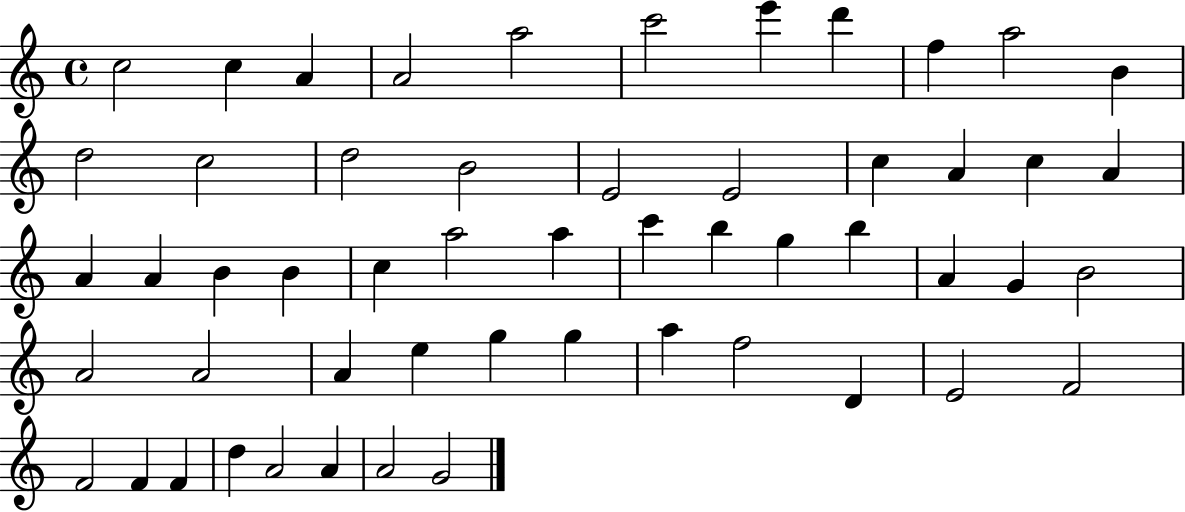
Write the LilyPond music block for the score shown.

{
  \clef treble
  \time 4/4
  \defaultTimeSignature
  \key c \major
  c''2 c''4 a'4 | a'2 a''2 | c'''2 e'''4 d'''4 | f''4 a''2 b'4 | \break d''2 c''2 | d''2 b'2 | e'2 e'2 | c''4 a'4 c''4 a'4 | \break a'4 a'4 b'4 b'4 | c''4 a''2 a''4 | c'''4 b''4 g''4 b''4 | a'4 g'4 b'2 | \break a'2 a'2 | a'4 e''4 g''4 g''4 | a''4 f''2 d'4 | e'2 f'2 | \break f'2 f'4 f'4 | d''4 a'2 a'4 | a'2 g'2 | \bar "|."
}